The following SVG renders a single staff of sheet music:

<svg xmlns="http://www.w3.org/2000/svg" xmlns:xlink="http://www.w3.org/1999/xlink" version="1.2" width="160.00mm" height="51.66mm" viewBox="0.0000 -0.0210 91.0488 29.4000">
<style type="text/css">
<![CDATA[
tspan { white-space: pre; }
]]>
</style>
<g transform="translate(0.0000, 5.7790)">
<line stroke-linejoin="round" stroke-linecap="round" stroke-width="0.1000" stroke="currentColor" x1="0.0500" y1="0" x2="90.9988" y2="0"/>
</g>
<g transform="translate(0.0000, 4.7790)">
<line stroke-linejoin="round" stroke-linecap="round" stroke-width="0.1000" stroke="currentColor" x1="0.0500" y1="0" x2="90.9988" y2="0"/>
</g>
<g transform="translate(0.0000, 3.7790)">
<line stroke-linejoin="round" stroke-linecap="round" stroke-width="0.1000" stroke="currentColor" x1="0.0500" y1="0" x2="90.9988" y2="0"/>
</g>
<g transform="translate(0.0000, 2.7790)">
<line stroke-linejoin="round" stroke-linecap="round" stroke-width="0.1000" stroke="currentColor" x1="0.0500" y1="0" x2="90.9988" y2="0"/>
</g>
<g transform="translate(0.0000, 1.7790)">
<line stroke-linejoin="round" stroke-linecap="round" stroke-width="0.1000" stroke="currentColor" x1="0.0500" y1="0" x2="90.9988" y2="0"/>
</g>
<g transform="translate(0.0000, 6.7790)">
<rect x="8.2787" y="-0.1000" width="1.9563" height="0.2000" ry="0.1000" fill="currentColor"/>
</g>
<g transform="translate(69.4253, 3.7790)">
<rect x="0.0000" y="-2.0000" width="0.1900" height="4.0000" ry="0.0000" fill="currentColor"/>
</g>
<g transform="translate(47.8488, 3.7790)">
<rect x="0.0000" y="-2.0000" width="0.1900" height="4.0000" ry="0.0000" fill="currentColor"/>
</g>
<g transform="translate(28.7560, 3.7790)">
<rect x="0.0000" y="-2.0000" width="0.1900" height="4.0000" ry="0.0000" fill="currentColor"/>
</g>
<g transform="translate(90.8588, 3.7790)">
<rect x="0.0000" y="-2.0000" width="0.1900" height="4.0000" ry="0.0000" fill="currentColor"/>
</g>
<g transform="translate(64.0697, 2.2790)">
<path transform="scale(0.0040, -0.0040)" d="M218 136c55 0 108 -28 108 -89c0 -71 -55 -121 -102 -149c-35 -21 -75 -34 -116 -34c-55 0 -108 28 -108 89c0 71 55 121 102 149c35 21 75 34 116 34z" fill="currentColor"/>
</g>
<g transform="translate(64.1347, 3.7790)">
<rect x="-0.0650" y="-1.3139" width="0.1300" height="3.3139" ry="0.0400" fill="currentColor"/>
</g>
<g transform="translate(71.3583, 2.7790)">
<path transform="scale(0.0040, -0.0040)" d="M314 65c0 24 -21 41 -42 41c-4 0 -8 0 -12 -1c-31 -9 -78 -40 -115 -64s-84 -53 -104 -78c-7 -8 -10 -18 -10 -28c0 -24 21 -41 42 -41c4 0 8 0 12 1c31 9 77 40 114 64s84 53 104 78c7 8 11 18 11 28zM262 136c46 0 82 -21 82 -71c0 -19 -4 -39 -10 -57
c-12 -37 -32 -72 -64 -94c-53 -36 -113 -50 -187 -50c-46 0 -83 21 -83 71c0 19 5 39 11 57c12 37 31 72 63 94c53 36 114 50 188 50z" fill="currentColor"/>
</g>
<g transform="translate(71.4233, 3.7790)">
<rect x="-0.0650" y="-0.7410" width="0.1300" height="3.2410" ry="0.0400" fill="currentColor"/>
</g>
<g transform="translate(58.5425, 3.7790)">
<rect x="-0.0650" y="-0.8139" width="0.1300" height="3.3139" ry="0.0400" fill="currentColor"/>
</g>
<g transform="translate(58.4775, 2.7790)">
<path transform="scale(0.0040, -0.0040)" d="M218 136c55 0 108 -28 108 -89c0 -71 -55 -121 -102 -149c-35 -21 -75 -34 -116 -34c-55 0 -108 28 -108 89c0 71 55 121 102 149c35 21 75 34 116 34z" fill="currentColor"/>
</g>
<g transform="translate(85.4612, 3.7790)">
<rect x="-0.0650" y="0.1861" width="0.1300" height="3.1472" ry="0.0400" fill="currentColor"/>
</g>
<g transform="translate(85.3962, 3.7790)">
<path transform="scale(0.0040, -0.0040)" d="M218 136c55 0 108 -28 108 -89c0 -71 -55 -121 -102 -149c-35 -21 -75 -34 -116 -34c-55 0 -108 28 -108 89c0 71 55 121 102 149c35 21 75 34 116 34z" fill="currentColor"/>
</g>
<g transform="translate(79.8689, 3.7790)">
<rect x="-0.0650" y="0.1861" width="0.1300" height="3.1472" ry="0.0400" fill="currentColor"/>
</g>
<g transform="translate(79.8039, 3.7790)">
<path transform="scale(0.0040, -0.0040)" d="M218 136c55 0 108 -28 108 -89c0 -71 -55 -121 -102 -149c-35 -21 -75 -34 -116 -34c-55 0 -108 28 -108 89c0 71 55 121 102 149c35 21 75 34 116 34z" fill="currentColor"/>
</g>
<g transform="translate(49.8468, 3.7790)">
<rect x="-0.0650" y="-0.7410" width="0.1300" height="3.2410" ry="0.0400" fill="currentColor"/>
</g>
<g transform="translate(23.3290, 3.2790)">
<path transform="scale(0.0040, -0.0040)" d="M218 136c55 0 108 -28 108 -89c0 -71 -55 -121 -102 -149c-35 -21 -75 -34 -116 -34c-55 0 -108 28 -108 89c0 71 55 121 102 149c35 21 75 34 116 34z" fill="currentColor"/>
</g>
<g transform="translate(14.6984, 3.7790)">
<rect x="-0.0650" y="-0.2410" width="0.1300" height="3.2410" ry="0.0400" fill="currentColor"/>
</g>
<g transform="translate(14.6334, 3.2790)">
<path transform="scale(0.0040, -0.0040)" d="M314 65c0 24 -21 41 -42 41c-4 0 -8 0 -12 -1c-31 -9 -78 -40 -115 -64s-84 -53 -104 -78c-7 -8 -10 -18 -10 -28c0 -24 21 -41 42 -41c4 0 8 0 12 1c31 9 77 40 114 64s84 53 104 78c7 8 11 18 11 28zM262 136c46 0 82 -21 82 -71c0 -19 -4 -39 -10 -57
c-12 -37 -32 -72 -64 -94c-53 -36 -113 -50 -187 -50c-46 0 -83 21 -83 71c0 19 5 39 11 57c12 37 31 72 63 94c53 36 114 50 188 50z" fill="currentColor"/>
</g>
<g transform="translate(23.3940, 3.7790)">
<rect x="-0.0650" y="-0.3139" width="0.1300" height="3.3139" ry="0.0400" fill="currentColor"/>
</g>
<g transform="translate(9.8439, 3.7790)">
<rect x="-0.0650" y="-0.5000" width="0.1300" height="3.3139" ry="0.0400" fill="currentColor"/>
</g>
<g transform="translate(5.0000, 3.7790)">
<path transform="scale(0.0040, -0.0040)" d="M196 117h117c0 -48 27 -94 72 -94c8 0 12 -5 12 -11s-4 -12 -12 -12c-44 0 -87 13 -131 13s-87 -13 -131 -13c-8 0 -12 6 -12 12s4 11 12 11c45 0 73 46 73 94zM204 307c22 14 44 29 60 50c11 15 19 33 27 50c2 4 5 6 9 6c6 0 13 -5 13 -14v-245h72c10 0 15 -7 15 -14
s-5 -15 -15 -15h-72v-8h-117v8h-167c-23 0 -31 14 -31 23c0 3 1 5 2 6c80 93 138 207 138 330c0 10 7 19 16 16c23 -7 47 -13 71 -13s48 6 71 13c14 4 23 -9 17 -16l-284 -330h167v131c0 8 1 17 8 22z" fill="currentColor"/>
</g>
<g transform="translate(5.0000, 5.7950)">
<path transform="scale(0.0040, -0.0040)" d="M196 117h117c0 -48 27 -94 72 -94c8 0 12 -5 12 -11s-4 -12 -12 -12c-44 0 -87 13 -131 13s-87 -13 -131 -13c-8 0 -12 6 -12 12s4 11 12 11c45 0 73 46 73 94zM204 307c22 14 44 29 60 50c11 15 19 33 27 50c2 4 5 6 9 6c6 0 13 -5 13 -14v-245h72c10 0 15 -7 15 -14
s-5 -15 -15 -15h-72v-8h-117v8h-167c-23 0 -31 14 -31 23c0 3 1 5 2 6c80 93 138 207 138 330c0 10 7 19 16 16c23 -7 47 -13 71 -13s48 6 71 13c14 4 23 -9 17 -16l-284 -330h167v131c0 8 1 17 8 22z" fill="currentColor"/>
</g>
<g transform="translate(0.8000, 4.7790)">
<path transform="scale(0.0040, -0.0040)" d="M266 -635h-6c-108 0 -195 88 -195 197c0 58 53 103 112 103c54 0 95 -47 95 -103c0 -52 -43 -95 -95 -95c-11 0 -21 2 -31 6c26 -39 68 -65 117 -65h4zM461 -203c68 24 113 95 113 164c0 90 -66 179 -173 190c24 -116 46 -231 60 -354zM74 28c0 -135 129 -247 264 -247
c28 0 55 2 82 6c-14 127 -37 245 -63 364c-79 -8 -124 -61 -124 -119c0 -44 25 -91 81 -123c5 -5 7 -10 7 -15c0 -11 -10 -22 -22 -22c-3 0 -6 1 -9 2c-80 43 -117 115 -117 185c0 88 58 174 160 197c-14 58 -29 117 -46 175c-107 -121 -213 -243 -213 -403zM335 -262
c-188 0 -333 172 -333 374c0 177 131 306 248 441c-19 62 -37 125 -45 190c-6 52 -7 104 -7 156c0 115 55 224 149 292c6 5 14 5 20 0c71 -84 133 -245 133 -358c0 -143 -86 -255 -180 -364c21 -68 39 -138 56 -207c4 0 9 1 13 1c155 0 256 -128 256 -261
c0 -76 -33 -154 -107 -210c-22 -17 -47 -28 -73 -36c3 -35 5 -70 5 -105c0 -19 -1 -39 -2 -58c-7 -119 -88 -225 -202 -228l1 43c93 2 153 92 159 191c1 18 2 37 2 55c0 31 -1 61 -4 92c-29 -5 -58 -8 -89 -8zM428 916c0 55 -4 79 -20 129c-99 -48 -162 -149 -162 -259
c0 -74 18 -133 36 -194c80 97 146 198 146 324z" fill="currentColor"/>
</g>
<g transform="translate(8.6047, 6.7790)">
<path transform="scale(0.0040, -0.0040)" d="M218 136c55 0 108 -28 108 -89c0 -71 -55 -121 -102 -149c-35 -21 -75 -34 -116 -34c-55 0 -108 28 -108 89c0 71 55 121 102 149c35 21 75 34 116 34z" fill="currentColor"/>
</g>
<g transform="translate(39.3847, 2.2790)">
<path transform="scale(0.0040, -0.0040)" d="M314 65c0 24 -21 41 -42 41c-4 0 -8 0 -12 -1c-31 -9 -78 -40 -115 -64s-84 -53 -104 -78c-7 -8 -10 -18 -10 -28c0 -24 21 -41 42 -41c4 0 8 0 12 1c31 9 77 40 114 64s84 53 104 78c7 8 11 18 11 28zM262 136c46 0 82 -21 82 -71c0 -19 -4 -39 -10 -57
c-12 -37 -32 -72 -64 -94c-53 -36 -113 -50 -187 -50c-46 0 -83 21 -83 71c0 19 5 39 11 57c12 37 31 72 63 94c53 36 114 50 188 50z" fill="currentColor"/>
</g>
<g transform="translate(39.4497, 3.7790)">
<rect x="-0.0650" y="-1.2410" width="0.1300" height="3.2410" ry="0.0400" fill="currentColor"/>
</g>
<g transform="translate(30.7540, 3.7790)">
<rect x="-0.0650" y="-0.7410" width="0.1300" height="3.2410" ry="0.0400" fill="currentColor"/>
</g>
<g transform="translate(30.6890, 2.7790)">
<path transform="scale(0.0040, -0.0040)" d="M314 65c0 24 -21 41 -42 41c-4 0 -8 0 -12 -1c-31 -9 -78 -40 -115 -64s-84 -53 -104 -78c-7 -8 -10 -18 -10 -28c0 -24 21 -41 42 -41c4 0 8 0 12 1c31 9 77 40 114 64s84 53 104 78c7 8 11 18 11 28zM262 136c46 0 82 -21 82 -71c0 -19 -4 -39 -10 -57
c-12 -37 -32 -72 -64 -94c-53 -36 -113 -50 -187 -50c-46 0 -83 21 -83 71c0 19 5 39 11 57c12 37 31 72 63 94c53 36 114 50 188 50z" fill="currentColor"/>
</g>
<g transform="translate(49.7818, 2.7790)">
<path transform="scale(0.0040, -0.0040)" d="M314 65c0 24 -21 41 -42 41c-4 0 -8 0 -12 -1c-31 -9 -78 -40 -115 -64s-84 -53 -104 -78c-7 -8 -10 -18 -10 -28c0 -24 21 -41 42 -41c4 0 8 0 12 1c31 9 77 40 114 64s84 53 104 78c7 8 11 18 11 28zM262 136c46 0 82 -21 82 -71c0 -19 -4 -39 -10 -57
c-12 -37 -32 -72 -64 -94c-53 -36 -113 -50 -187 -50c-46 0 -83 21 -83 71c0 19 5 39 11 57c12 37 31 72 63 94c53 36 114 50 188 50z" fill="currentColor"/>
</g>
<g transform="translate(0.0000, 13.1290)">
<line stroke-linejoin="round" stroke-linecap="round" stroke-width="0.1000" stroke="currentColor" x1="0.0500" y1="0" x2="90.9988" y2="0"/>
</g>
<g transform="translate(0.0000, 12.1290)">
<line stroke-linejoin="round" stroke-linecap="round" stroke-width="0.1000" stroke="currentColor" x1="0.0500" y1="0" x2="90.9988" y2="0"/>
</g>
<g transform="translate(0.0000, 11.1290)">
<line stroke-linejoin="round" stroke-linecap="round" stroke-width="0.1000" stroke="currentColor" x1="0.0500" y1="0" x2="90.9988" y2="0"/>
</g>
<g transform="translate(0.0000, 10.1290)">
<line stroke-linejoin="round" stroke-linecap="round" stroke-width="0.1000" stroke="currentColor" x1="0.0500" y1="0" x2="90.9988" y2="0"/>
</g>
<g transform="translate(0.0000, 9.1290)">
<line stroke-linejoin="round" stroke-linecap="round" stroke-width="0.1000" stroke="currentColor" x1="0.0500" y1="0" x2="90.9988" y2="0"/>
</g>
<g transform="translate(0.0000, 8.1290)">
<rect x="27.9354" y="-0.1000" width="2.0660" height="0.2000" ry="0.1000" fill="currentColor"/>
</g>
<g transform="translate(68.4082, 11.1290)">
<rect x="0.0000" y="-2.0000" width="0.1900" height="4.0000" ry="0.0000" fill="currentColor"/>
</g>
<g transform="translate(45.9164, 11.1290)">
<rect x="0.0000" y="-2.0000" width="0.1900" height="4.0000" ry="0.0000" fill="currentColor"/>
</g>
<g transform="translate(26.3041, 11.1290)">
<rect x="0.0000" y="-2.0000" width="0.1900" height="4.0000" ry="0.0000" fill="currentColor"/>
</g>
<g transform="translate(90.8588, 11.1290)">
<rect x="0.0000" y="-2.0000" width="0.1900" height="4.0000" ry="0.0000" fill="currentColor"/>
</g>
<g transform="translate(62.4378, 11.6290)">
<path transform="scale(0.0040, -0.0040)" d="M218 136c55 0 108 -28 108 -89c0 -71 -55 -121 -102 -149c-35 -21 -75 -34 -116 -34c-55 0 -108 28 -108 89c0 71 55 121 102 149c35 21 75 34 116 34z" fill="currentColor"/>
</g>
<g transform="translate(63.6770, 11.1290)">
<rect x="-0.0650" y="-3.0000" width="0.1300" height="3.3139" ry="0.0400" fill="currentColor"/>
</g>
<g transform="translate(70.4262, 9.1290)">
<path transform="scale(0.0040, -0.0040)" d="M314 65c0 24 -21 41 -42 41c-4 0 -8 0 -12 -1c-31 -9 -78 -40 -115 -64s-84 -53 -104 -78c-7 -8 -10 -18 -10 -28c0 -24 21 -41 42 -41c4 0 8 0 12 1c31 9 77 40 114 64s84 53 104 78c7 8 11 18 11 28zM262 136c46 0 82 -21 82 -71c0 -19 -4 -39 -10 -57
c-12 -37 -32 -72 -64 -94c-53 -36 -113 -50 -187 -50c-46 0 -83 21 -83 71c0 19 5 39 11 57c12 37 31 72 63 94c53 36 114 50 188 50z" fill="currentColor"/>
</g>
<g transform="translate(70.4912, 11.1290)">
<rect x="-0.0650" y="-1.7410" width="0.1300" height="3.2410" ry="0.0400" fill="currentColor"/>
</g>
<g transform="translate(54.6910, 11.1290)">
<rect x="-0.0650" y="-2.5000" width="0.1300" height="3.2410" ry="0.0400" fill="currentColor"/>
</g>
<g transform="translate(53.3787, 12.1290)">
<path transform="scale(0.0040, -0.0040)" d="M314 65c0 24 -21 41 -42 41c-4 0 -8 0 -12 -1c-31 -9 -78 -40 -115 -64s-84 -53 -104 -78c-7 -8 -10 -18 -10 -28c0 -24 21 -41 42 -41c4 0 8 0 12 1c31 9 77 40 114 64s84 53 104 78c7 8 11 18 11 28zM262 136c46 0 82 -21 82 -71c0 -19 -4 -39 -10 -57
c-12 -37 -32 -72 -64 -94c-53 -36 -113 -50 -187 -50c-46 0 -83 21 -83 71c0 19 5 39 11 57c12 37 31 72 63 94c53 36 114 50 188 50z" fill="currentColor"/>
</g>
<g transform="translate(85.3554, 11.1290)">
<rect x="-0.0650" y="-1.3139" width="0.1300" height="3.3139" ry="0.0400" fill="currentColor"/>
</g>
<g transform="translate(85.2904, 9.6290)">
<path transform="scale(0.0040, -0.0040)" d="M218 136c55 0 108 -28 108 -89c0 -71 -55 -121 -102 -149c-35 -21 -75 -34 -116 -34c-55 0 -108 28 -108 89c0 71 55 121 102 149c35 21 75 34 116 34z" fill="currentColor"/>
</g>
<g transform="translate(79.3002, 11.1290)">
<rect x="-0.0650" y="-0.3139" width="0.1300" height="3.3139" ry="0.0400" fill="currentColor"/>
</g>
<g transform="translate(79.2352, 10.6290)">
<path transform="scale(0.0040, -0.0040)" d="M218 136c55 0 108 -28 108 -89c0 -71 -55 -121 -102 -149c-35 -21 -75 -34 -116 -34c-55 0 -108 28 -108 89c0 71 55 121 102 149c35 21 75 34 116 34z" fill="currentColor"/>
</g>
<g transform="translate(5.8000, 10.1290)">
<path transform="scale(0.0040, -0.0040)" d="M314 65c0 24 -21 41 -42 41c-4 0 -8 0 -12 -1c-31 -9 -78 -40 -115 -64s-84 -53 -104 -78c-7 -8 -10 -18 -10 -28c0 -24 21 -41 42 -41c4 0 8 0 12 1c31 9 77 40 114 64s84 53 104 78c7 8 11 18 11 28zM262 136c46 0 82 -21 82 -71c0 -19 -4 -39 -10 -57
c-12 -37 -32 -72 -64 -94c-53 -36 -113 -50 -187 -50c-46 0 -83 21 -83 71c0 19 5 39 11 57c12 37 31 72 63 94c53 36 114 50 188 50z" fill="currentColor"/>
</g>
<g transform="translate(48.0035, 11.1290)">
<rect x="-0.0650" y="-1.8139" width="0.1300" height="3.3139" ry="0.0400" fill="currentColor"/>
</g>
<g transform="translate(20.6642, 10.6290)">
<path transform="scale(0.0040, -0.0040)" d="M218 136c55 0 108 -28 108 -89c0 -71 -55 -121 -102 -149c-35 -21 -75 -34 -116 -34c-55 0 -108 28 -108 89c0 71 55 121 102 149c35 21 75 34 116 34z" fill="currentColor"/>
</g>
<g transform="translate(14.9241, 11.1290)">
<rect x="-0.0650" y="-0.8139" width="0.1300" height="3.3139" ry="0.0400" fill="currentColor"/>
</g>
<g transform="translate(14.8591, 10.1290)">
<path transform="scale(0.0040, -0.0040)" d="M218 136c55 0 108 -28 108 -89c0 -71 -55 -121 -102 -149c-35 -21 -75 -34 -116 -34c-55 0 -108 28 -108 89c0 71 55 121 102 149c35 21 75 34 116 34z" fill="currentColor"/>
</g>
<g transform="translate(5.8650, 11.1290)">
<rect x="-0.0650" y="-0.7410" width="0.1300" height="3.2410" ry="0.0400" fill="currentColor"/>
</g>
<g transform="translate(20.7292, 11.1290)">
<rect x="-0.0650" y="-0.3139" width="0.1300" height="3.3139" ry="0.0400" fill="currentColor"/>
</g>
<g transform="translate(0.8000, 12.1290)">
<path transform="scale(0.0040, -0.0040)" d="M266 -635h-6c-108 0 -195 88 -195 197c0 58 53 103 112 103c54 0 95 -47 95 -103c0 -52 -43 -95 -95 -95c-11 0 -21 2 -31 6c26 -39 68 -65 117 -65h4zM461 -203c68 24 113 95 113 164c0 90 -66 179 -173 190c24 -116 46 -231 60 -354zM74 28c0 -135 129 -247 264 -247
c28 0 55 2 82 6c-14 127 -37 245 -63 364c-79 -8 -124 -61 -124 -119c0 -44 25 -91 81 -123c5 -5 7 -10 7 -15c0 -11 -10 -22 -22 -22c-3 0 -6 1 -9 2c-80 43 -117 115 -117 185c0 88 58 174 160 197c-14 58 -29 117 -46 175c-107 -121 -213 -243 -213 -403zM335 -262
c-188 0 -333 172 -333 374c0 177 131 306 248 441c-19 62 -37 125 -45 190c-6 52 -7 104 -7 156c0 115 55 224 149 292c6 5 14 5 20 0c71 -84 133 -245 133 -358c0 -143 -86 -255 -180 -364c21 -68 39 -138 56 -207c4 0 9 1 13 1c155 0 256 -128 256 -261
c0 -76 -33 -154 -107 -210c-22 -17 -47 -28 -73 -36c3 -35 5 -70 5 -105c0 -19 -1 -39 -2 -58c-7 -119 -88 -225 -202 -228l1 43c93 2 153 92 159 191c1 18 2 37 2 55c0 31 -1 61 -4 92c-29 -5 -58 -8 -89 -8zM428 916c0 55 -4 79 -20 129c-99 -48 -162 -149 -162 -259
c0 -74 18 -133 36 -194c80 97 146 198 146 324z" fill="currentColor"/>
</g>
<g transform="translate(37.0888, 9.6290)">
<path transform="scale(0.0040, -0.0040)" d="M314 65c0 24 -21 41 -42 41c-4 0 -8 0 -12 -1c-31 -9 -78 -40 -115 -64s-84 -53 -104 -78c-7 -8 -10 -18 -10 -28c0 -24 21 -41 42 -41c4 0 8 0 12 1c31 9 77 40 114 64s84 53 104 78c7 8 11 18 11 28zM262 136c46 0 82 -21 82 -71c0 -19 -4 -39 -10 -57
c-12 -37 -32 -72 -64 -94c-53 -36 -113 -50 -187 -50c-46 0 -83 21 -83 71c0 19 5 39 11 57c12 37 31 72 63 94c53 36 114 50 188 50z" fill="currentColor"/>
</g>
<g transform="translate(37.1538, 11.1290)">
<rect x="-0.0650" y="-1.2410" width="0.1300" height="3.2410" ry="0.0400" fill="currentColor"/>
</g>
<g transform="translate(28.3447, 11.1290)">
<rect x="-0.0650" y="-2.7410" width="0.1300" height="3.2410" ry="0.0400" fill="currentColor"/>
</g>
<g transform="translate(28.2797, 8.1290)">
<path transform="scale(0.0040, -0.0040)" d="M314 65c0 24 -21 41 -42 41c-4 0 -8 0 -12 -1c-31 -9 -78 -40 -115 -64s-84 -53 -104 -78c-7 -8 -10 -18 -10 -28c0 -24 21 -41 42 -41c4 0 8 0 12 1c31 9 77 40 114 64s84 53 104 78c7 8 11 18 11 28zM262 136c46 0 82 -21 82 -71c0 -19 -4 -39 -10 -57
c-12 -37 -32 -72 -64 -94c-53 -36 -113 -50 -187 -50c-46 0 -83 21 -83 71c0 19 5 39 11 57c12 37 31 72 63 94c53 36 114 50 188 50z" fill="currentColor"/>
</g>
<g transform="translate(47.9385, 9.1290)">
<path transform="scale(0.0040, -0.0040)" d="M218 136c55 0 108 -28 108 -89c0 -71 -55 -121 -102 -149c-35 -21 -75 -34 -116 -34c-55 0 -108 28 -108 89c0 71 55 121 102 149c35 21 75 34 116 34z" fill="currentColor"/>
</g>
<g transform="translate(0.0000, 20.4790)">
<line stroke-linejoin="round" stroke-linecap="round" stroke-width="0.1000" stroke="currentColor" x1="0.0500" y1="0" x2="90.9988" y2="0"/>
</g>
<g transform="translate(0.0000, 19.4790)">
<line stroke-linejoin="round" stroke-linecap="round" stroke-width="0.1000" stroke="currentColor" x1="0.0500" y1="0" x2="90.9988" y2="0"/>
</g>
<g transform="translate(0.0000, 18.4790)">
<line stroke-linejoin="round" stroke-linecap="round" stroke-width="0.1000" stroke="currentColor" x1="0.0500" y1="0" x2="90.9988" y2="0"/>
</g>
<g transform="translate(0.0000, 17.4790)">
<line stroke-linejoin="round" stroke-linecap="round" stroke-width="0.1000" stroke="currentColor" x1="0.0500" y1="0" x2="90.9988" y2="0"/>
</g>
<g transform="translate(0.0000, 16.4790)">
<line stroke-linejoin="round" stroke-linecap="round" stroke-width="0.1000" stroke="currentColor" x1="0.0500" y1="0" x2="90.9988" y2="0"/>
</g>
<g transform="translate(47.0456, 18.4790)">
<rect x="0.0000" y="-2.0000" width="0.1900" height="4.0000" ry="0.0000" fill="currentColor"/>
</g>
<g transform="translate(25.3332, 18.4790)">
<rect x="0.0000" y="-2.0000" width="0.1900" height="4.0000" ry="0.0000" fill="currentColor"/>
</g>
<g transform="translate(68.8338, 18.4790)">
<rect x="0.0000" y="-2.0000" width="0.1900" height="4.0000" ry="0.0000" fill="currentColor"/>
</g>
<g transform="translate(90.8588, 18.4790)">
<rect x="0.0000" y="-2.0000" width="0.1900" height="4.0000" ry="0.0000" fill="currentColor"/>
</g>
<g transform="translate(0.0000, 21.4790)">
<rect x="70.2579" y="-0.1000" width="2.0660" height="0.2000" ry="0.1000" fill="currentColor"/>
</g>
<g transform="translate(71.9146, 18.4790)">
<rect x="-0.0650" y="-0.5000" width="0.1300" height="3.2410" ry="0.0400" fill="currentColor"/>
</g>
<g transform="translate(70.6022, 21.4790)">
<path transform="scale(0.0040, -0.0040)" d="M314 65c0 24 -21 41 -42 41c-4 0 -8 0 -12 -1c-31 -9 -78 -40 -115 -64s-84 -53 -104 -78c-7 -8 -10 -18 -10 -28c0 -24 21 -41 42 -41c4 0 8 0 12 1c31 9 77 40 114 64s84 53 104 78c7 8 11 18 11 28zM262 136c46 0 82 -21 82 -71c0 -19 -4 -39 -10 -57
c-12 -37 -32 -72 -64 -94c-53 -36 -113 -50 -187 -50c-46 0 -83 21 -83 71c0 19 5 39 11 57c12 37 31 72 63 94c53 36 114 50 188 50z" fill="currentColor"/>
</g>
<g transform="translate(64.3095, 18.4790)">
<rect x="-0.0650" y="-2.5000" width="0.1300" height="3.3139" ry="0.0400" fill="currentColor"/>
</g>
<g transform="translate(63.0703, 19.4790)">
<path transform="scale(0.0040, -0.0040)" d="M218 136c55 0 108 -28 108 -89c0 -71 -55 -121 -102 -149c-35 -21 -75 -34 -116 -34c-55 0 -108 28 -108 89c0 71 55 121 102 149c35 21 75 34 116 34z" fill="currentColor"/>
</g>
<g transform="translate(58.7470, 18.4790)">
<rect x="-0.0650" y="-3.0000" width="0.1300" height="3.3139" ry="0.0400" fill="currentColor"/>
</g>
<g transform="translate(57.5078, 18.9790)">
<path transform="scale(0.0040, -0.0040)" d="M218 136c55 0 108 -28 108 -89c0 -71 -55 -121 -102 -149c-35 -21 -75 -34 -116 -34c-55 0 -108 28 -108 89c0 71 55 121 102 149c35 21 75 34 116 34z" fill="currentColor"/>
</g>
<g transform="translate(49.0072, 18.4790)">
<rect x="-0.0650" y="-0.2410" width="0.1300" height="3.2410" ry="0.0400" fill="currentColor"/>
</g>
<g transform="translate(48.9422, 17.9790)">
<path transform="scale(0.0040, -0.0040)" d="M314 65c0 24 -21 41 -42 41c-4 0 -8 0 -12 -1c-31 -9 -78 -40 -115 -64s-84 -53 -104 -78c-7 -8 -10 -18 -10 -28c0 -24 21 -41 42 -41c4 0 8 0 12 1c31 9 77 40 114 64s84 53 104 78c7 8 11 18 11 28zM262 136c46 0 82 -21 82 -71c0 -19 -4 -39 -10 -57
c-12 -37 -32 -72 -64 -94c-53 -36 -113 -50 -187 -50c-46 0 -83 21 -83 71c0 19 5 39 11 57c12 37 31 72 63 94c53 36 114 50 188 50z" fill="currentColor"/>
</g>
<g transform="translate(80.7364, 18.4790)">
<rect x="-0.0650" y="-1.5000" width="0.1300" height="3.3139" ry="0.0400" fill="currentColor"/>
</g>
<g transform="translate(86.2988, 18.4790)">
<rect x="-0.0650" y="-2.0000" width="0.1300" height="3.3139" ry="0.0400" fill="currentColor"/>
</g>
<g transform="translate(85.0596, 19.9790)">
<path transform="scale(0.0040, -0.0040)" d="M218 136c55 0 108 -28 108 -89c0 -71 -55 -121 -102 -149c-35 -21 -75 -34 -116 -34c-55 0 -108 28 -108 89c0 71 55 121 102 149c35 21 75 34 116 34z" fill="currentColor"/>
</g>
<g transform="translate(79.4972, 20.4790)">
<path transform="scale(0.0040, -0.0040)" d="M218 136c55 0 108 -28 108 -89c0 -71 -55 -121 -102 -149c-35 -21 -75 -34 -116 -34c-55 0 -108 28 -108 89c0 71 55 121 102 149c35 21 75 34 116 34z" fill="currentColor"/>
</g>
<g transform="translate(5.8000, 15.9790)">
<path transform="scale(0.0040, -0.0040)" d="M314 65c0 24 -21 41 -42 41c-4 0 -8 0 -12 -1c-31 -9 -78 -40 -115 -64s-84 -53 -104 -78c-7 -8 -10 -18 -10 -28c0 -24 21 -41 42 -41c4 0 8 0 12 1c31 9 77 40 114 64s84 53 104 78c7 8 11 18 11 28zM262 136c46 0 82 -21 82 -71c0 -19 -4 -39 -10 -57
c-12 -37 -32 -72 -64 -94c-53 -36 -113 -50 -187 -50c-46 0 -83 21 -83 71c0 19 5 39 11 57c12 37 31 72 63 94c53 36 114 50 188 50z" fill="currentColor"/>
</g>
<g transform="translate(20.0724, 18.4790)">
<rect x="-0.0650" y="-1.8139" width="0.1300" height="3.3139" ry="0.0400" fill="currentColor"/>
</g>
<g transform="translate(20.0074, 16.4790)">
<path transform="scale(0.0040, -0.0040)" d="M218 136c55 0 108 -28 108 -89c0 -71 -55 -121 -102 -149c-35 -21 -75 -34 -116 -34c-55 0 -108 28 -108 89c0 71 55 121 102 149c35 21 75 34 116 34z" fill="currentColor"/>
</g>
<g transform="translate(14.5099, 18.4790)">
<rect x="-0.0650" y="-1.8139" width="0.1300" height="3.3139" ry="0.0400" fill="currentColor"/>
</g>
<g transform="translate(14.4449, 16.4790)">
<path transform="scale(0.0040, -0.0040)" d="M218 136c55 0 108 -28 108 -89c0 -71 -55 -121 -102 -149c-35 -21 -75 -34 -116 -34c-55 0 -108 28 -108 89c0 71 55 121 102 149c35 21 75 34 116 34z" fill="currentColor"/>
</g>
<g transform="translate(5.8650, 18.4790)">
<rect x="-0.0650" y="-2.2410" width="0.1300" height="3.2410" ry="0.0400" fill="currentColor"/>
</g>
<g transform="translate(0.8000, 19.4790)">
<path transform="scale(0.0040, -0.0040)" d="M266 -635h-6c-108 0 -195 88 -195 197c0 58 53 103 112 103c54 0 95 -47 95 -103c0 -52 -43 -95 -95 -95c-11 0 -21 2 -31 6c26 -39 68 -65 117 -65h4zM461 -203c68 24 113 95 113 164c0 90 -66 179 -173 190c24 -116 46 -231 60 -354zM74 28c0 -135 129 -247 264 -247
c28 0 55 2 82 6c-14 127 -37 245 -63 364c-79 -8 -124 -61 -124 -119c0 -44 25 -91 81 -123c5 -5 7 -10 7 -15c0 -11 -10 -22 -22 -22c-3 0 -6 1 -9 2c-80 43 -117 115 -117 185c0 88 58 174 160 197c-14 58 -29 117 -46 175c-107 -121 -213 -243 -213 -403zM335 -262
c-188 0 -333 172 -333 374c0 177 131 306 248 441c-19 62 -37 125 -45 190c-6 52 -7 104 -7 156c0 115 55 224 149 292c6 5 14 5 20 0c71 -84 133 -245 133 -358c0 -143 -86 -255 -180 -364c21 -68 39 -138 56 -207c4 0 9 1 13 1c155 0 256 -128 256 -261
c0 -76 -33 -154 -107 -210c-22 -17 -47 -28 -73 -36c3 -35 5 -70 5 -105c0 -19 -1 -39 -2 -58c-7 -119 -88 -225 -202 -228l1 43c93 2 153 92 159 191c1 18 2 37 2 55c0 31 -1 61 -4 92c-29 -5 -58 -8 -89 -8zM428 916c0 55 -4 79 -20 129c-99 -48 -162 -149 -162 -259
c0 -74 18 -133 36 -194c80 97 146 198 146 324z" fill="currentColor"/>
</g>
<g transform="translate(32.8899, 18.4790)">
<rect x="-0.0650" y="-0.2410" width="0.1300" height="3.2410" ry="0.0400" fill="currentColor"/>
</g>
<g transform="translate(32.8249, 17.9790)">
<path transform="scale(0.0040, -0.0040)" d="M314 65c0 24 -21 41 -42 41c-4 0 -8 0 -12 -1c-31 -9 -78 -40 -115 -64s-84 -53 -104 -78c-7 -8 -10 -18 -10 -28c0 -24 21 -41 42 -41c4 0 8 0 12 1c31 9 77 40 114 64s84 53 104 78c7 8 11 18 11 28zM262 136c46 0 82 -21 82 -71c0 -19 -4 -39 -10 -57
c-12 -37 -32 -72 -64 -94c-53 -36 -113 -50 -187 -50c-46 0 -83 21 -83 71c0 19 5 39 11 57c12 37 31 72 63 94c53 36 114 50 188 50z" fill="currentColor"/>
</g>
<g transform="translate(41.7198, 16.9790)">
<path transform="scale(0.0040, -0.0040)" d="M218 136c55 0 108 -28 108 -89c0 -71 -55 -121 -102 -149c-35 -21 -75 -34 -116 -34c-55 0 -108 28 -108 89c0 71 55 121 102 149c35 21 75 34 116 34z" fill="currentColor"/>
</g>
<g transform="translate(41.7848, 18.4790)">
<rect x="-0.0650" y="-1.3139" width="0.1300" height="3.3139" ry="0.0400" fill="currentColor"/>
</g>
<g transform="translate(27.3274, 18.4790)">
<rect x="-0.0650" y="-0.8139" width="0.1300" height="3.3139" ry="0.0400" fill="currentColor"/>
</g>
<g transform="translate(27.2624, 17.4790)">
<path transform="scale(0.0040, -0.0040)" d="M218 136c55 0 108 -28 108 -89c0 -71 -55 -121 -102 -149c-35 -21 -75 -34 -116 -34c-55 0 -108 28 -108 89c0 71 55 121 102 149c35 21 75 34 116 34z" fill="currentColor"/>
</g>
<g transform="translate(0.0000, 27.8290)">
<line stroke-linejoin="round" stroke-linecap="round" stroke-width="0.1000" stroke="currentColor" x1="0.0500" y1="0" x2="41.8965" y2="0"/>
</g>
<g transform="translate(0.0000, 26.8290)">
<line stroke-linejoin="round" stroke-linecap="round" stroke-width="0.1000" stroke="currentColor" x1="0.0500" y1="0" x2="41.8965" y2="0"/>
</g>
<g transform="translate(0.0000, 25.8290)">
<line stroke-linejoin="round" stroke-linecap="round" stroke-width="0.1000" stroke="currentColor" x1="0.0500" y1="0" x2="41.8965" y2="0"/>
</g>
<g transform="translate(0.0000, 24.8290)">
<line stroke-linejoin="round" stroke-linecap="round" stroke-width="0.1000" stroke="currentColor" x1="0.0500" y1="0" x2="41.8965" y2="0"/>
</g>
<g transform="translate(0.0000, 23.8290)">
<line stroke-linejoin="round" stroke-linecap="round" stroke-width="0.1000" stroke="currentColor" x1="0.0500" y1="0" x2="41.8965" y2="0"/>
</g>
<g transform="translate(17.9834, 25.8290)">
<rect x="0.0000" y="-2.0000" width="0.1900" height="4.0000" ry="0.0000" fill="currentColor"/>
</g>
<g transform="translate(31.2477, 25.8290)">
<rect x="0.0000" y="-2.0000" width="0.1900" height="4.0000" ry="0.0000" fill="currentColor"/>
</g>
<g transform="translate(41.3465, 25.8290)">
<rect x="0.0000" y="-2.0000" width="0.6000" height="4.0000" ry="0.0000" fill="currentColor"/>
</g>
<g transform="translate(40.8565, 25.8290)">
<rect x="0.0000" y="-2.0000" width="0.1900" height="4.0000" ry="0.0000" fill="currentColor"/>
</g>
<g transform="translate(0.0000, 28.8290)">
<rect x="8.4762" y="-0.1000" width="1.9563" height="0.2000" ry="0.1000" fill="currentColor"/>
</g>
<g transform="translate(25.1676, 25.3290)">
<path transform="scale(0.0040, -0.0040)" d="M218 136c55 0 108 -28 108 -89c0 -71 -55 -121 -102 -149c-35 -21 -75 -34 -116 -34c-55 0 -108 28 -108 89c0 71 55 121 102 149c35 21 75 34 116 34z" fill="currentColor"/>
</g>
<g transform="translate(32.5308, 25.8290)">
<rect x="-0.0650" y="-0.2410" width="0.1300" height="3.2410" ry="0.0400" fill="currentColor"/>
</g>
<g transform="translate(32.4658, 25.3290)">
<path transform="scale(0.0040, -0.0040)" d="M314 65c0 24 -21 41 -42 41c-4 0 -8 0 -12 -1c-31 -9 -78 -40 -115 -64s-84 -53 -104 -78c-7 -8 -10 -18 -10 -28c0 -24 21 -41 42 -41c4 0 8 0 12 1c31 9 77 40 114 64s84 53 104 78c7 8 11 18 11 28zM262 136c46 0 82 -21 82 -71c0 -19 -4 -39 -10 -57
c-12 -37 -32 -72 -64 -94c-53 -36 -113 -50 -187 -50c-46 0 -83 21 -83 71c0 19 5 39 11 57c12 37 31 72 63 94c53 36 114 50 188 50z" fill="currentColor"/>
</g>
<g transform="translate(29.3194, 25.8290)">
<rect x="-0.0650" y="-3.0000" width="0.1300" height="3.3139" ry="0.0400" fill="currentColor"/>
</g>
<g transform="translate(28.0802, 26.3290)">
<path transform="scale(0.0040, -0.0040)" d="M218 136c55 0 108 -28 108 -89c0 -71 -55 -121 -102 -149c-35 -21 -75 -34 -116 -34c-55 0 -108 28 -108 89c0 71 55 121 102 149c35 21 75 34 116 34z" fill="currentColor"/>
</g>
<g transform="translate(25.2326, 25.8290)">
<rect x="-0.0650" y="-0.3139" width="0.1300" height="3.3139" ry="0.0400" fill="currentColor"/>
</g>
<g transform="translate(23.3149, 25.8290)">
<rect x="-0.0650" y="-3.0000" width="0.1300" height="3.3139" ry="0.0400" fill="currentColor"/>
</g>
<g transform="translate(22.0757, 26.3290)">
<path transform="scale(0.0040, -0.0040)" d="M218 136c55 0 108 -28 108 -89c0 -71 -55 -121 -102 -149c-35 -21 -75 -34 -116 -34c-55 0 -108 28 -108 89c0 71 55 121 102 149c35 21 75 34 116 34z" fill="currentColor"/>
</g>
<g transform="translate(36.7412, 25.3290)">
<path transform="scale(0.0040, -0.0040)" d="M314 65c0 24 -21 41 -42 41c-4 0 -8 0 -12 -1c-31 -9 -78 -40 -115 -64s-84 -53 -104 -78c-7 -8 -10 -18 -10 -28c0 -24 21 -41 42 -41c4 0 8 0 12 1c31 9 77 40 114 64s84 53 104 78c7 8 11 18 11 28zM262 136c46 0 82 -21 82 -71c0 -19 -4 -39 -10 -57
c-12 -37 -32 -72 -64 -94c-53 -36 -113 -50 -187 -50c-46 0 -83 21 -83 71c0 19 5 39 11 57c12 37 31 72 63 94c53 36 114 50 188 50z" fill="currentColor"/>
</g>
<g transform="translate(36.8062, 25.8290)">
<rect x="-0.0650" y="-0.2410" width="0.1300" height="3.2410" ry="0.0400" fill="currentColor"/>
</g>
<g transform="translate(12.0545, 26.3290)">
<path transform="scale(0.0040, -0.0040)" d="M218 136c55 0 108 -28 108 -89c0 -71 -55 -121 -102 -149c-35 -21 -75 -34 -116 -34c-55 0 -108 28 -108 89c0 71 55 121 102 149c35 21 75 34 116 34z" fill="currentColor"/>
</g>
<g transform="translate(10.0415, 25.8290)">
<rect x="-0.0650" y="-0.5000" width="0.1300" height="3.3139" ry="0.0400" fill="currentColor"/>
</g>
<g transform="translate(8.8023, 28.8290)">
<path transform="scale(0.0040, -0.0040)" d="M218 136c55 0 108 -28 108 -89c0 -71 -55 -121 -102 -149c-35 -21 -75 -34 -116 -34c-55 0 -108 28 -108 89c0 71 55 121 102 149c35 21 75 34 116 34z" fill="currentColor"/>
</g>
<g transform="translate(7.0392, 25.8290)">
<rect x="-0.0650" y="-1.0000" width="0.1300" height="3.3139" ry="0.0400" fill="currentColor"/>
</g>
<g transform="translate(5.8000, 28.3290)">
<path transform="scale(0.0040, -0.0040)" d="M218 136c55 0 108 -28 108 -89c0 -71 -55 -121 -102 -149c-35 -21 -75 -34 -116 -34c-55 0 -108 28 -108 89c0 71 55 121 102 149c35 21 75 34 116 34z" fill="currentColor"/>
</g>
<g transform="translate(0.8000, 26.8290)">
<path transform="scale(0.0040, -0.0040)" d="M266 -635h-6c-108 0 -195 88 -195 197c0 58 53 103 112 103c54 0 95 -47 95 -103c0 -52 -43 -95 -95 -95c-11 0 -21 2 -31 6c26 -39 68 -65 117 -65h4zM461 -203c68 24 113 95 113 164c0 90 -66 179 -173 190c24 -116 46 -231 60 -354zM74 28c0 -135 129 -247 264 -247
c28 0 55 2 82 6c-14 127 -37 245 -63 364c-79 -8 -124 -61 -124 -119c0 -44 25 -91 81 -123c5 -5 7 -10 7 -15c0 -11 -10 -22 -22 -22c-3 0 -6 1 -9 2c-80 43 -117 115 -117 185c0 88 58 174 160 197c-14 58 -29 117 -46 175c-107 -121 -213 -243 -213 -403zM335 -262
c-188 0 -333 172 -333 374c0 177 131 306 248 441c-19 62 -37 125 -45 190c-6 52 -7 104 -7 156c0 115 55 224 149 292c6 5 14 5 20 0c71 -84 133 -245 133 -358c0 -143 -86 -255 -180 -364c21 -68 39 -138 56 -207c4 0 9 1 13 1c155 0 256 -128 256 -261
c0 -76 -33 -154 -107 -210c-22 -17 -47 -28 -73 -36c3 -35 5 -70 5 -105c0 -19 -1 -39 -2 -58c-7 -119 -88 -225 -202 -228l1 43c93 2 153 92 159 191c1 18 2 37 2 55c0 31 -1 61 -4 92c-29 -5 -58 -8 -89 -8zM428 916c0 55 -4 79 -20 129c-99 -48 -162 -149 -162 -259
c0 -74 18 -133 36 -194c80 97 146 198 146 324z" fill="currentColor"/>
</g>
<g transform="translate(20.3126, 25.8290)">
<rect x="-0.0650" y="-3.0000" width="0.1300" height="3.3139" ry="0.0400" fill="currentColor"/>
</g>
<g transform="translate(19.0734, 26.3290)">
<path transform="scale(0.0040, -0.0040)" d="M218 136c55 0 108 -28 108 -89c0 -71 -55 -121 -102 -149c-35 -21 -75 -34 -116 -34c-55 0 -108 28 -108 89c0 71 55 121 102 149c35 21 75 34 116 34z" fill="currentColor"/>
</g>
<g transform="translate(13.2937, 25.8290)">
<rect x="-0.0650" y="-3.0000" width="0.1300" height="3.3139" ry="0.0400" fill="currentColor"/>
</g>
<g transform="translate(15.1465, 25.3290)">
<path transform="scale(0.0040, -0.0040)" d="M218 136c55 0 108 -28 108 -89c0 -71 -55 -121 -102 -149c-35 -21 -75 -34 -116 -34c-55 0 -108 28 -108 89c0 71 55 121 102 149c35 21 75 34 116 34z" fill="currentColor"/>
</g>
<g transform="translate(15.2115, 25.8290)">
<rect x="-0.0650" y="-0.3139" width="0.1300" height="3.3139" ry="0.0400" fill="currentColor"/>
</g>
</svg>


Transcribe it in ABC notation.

X:1
T:
M:4/4
L:1/8
K:C
C2 c4 c2 | d4 e4 | d4 d2 e2 | d4 B2 B2 |
d4 d2 c2 | a4 e4 | f2 G4 A2 | f4 c2 e2 |
g4 f2 f2 | d2 c4 e2 | c4 A2 G2 | C4 E2 F2 |
D2 C2 A2 c2 | A2 A2 c2 A2 | c4 c4 |]